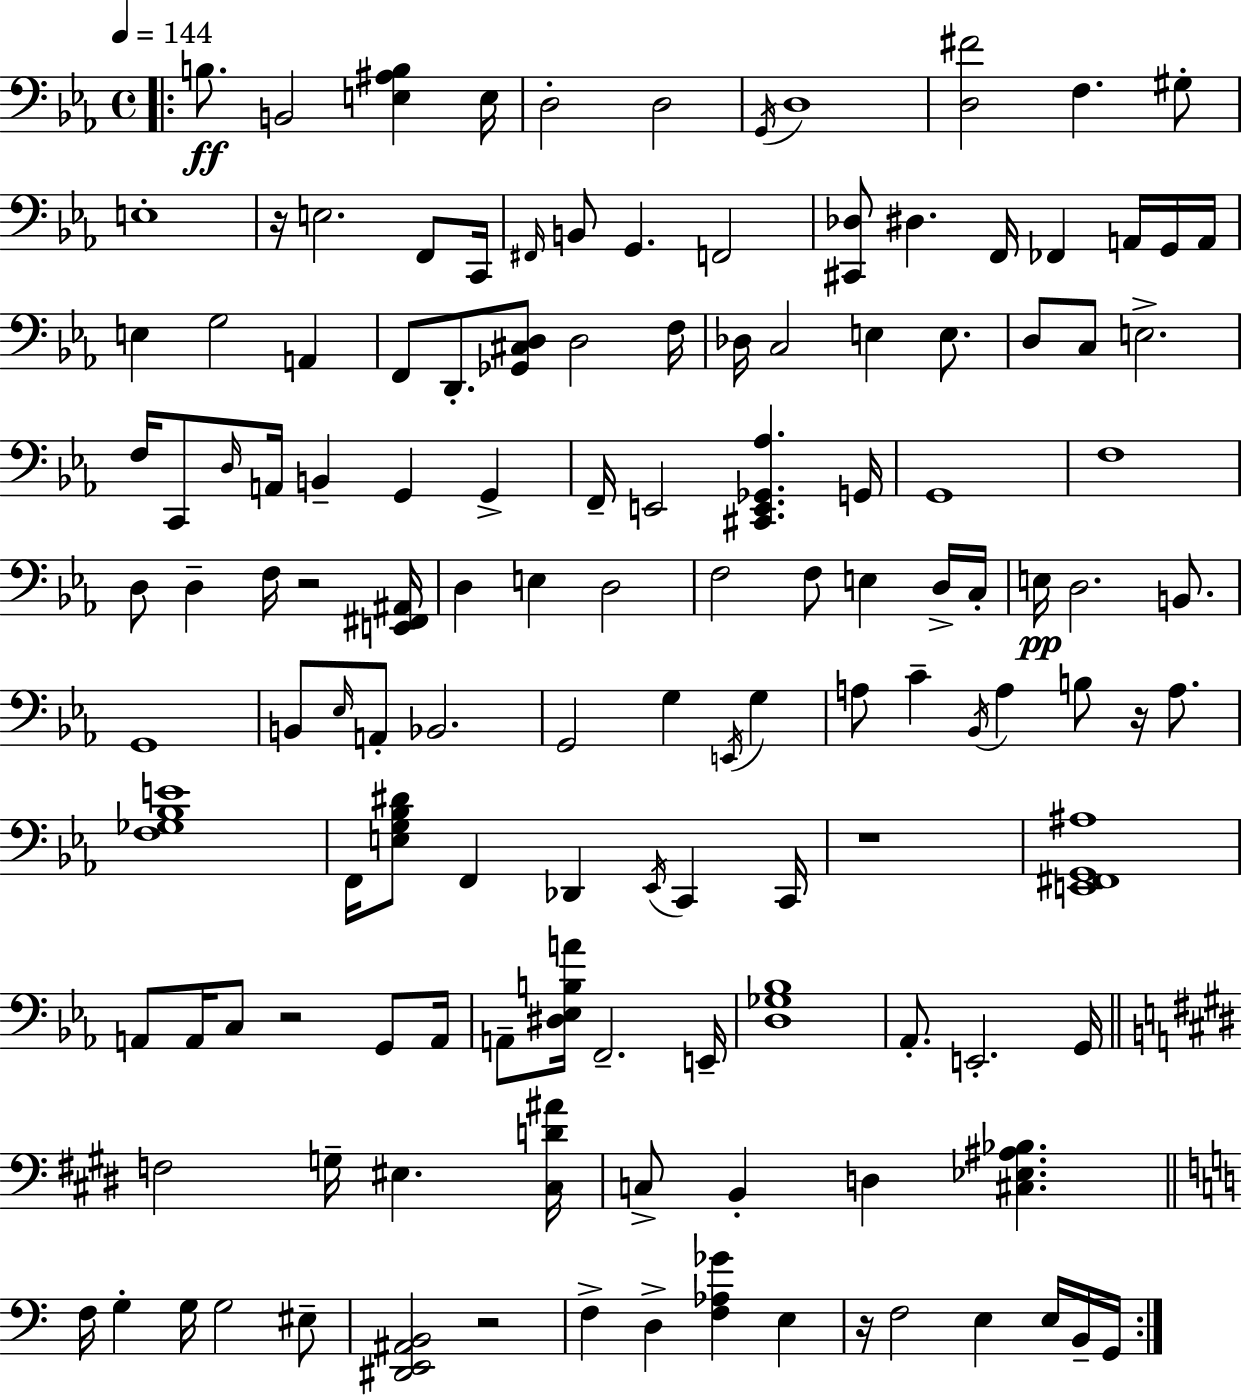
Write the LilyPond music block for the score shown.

{
  \clef bass
  \time 4/4
  \defaultTimeSignature
  \key ees \major
  \tempo 4 = 144
  \repeat volta 2 { \bar ".|:" b8.\ff b,2 <e ais b>4 e16 | d2-. d2 | \acciaccatura { g,16 } d1 | <d fis'>2 f4. gis8-. | \break e1-. | r16 e2. f,8 c,16 | \grace { fis,16 } b,8 g,4. f,2 | <cis, des>8 dis4. f,16 fes,4 a,16 g,16 a,16 | \break e4 g2 a,4 | f,8 d,8.-. <ges, cis d>8 d2 f16 | des16 c2 e4 e8. | d8 c8 e2.-> | \break f16 c,8 \grace { d16 } a,16 b,4-- g,4 g,4-> | f,16-- e,2 <cis, e, ges, aes>4. g,16 | g,1 | f1 | \break d8 d4-- f16 r2 <e, fis, ais,>16 | d4 e4 d2 | f2 f8 e4 d16-> c16-. | e16\pp d2. b,8. | \break g,1 | b,8 \grace { ees16 } a,8-. bes,2. | g,2 g4 \acciaccatura { e,16 } g4 | a8 c'4-- \acciaccatura { bes,16 } a4 b8 r16 a8. | \break <f ges bes e'>1 | f,16 <e g bes dis'>8 f,4 des,4 \acciaccatura { ees,16 } c,4 c,16 | r1 | <e, fis, g, ais>1 | \break a,8 a,16 c8 r2 g,8 a,16 | a,8-- <dis ees b a'>16 f,2.-- e,16-- | <d ges bes>1 | aes,8.-. e,2.-. g,16 | \break \bar "||" \break \key e \major f2 g16-- eis4. <cis d' ais'>16 | c8-> b,4-. d4 <cis ees ais bes>4. | \bar "||" \break \key c \major f16 g4-. g16 g2 eis8-- | <dis, e, ais, b,>2 r2 | f4-> d4-> <f aes ges'>4 e4 | r16 f2 e4 e16 b,16-- g,16 | \break }
}